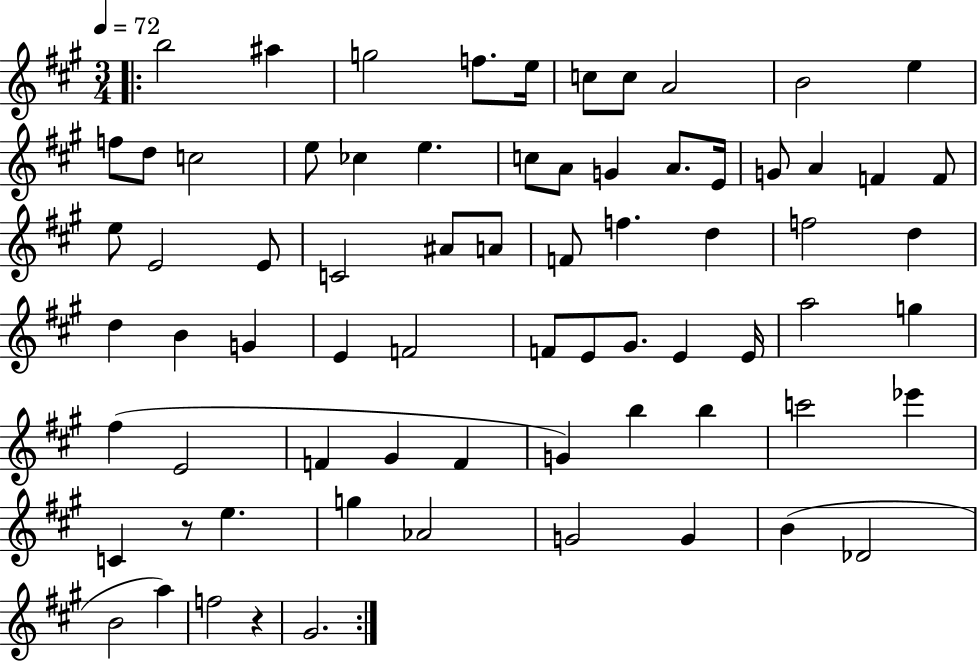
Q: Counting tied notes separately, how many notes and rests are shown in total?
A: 72